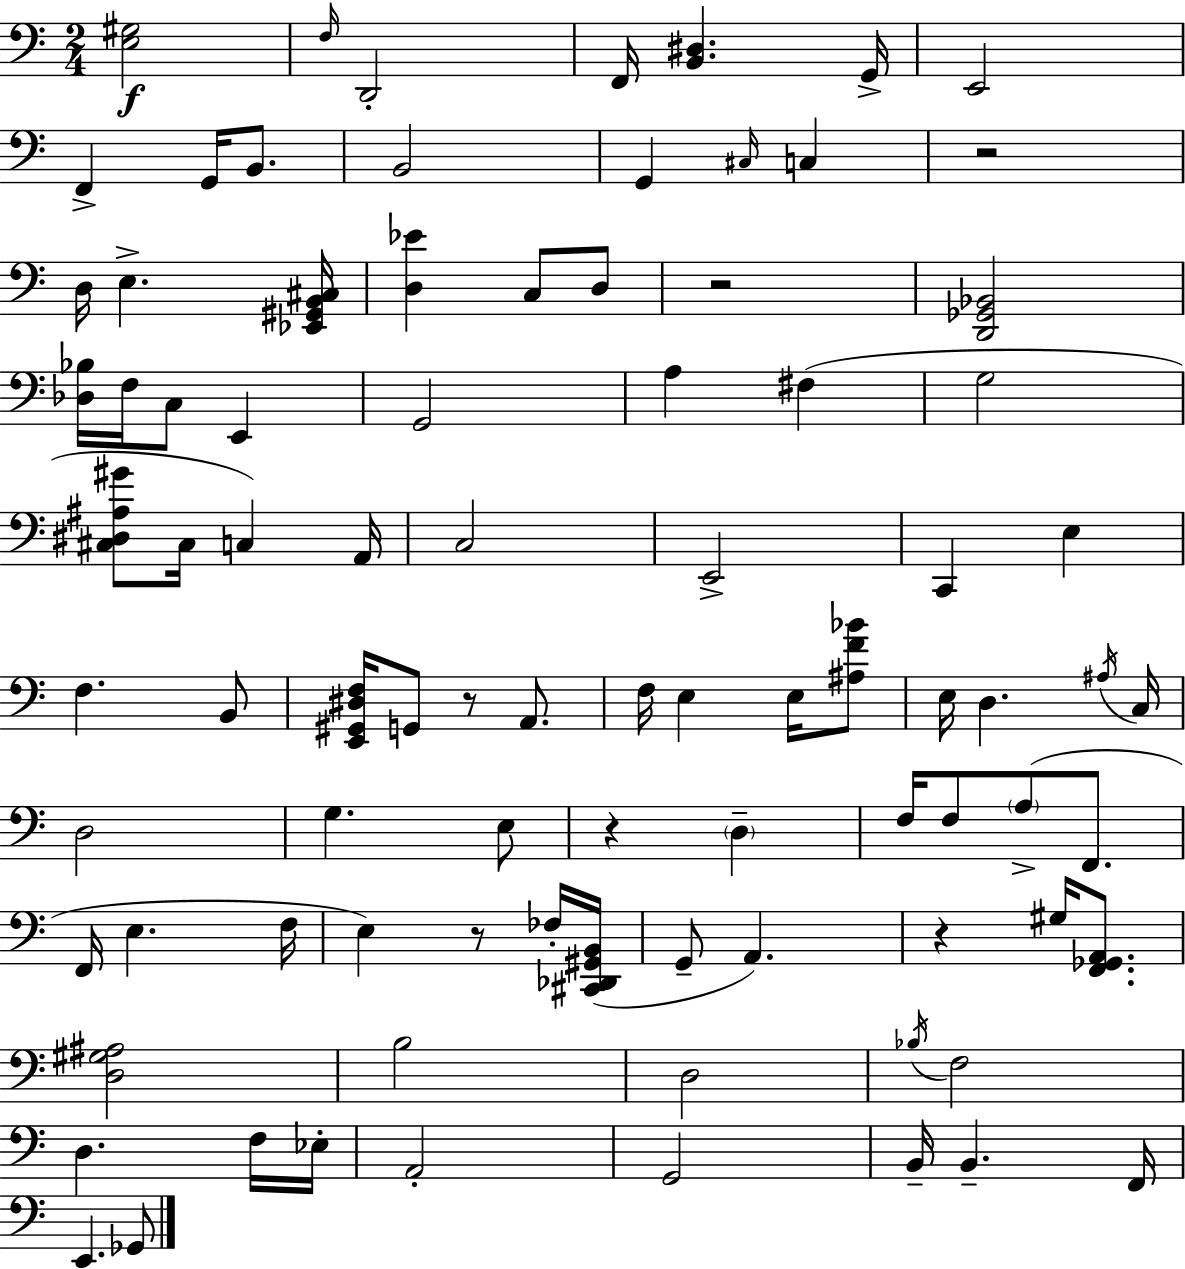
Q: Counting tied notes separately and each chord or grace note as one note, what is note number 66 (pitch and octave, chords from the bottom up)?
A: A2